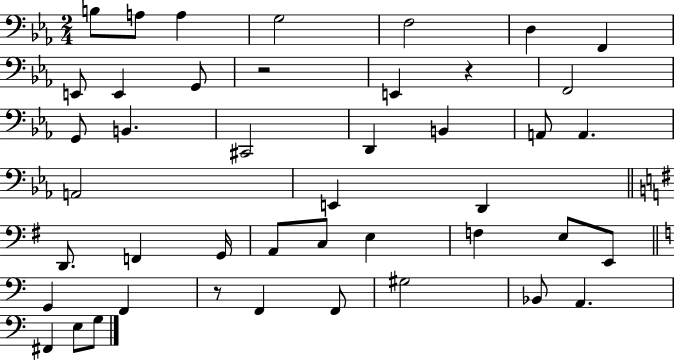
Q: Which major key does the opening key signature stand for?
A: Eb major